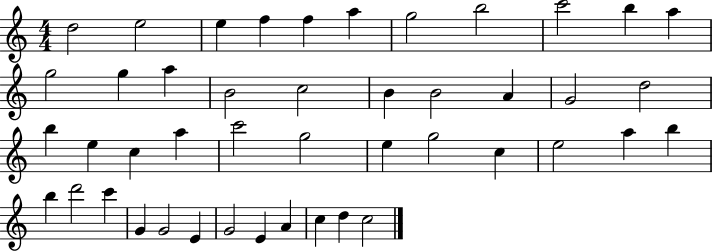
{
  \clef treble
  \numericTimeSignature
  \time 4/4
  \key c \major
  d''2 e''2 | e''4 f''4 f''4 a''4 | g''2 b''2 | c'''2 b''4 a''4 | \break g''2 g''4 a''4 | b'2 c''2 | b'4 b'2 a'4 | g'2 d''2 | \break b''4 e''4 c''4 a''4 | c'''2 g''2 | e''4 g''2 c''4 | e''2 a''4 b''4 | \break b''4 d'''2 c'''4 | g'4 g'2 e'4 | g'2 e'4 a'4 | c''4 d''4 c''2 | \break \bar "|."
}